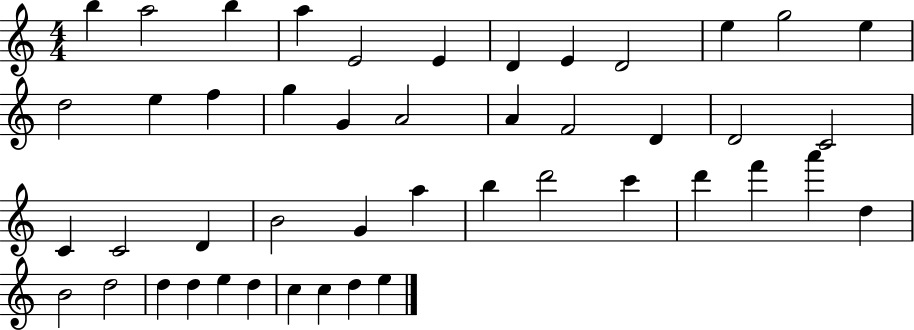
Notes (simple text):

B5/q A5/h B5/q A5/q E4/h E4/q D4/q E4/q D4/h E5/q G5/h E5/q D5/h E5/q F5/q G5/q G4/q A4/h A4/q F4/h D4/q D4/h C4/h C4/q C4/h D4/q B4/h G4/q A5/q B5/q D6/h C6/q D6/q F6/q A6/q D5/q B4/h D5/h D5/q D5/q E5/q D5/q C5/q C5/q D5/q E5/q